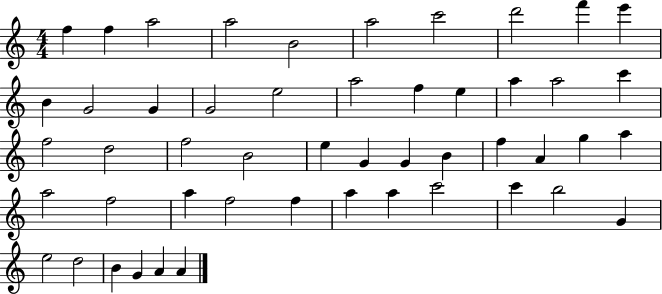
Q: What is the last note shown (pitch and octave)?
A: A4